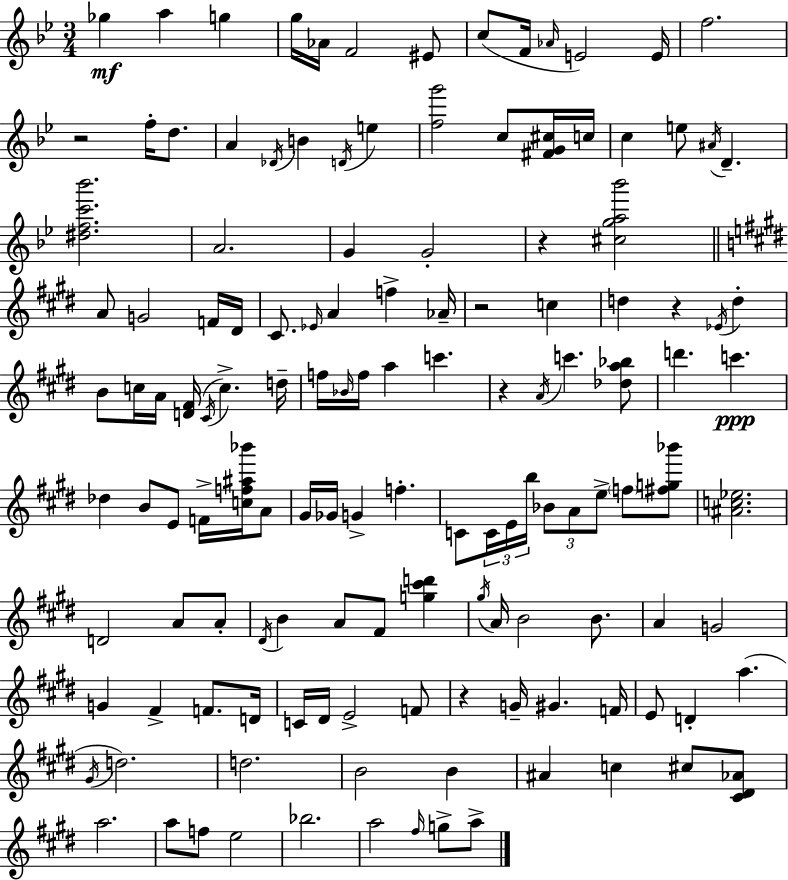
Gb5/q A5/q G5/q G5/s Ab4/s F4/h E#4/e C5/e F4/s {Ab4/s} E4/h E4/s F5/h. R/h F5/s D5/e. A4/q {Db4/s} B4/q {D4/s} E5/q [F5,G6]/h C5/e [F#4,G4,C#5]/s C5/s C5/q E5/e {A#4/s} D4/q. [D#5,F5,C6,Bb6]/h. A4/h. G4/q G4/h R/q [C#5,G5,A5,Bb6]/h A4/e G4/h F4/s D#4/s C#4/e. {Eb4/s} A4/q F5/q Ab4/s R/h C5/q D5/q R/q {Eb4/s} D5/q B4/e C5/s A4/s [D4,F#4]/s {C#4/s} C5/q. D5/s F5/s {Bb4/s} F5/s A5/q C6/q. R/q {A4/s} C6/q. [Db5,A5,Bb5]/e D6/q. C6/q. Db5/q B4/e E4/e F4/s [C5,F5,A#5,Bb6]/s A4/e G#4/s Gb4/s G4/q F5/q. C4/e 3(C4/s E4/s B5/s) 3(Bb4/e A4/e E5/e) F5/e [F#5,G5,Bb6]/e [A#4,C5,Eb5]/h. D4/h A4/e A4/e {D#4/s} B4/q A4/e F#4/e [G5,C#6,D6]/q {G#5/s} A4/s B4/h B4/e. A4/q G4/h G4/q F#4/q F4/e. D4/s C4/s D#4/s E4/h F4/e R/q G4/s G#4/q. F4/s E4/e D4/q A5/q. {G#4/s} D5/h. D5/h. B4/h B4/q A#4/q C5/q C#5/e [C#4,D#4,Ab4]/e A5/h. A5/e F5/e E5/h Bb5/h. A5/h {F#5/s} G5/e A5/e